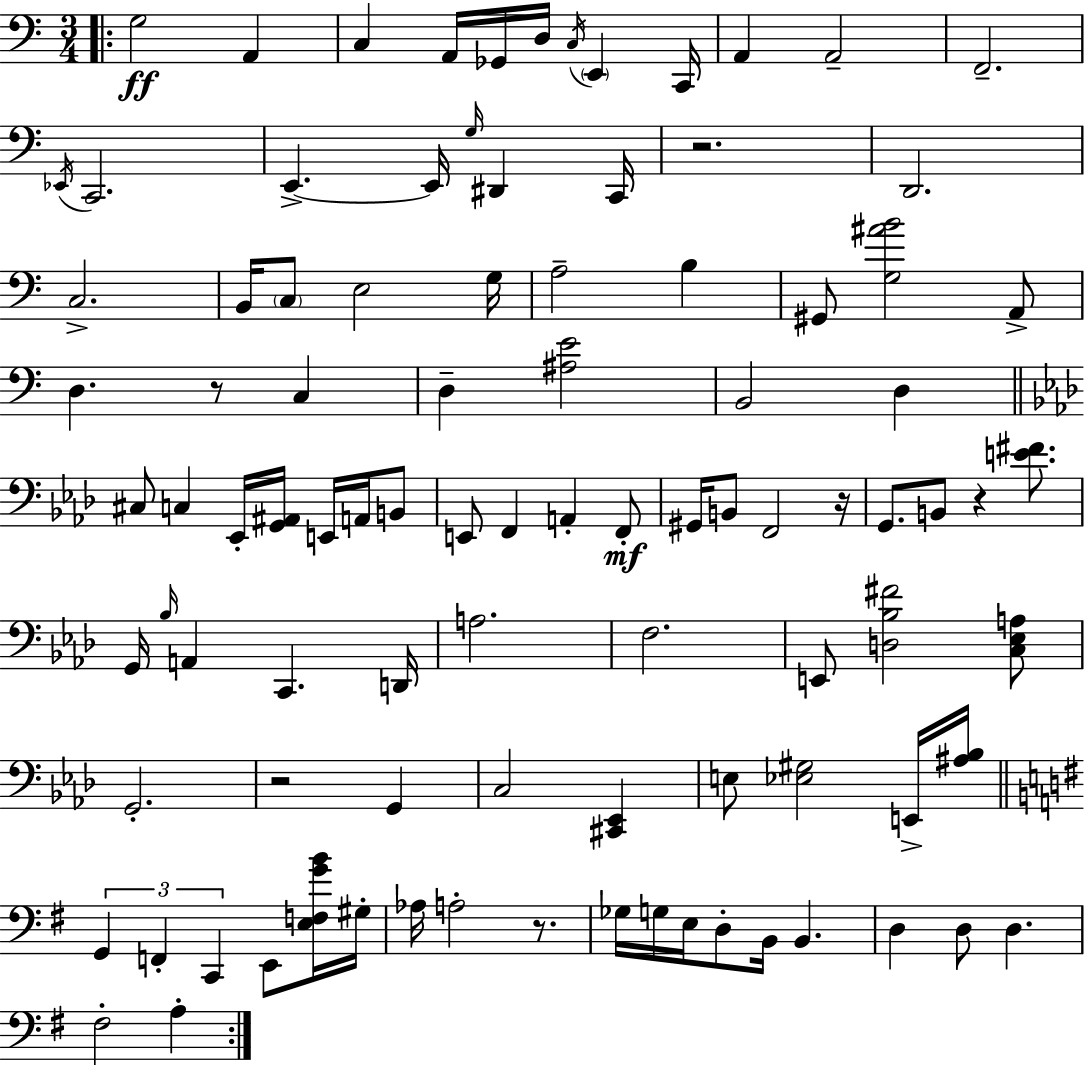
X:1
T:
M:3/4
L:1/8
K:C clef=bass
|: !ff!G,4 A,,2 | C,2 A,,/2 _G,,/2 D,/2 {/C,/2} E,,2 C,,/2 | A,,2 !tenuto!A,,4 | !tenuto!F,,6 |
{/_E,,/2} C,,6 | !accent!E,,3- E,,/2 {G,/2} ^D,,2 C,,/2 | z6 | D,,6 |
!accent!C,6 | B,,/2 C, E,4 G,/2 | !tenuto!A,4 B,2 | ^G,, [=G,^AB]4 !accent!=A,, |
D,3 z C,2 | !tenuto!D,2 [^A,E]4 | B,,4 D,2 ||
K:Ab clef=bass
^C, =C,2 .E,,/2 [G,,^A,,]/2 =E,,/2 =A,,/2 =B,, | =E,, F,,2 .=A,,2 !mf!.F,, | ^G,,/2 =B,, F,,4 z/2 | G,,3/2 =B,, z2 [=E^F]3/2 |
G,,/2 {B,/2} =A,,2 C,,3 =D,,/2 | =A,6 | F,6 | =E,, [=D,B,^F]4 [C,_E,=A,] |
.G,,6 | z4 G,,2 | C,4 [^C,,E,,]2 | =E, [_E,^G,]4 !accent!=E,,/2 [^A,B,]/2 ||
K:G clef=bass
(3G,,2 .=F,,2 C,,2 E,, [E,=F,GB]/2 .^G,/2 | _A,/2 .=A,4 z3/2 | _G,/2 =G,/2 E,/2 .D, B,,/2 B,,3 | D,2 D, D,3 |
.F,4 .A,2 :|